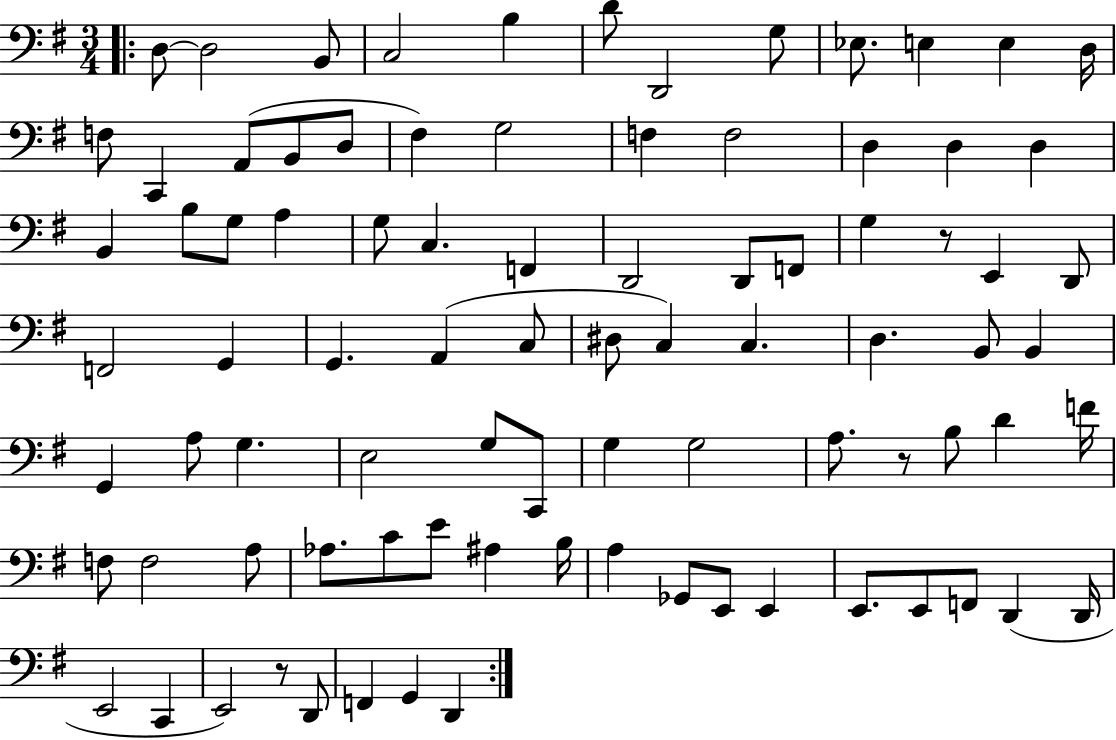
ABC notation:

X:1
T:
M:3/4
L:1/8
K:G clef=bass
|: D,- D,4 B,, | C,4 B,2 | D D,,4 G, | _E,3/2 =E,2 =E,2 D,/2 |
=F, C,,2 (A,, B,, D, | F,2) G,4 | =F,2 =F,4 | D,2 D,2 D,2 |
B,,2 B, G, A,2 | G, C,3 =F,,2 | D,,4 D,, =F,, | G,2 z E,,2 D,, |
=F,,4 G,,2 | G,,3 (A,,2 C, | ^D, C,2) C,3 | D,3 B,, B,,2 |
G,,2 A, G,3 | E,4 G, C,, | G,2 G,4 | A,3/2 z B, D2 =F/2 |
=F, =F,4 A, | _A,3/2 C E ^A,2 B,/2 | A,2 _G,, E,, E,,2 | E,,3/2 E,, =F,, (D,,2 D,,/2 |
E,,4 C,,2 | E,,4) z D,, | =F,,2 G,,2 D,,2 :|